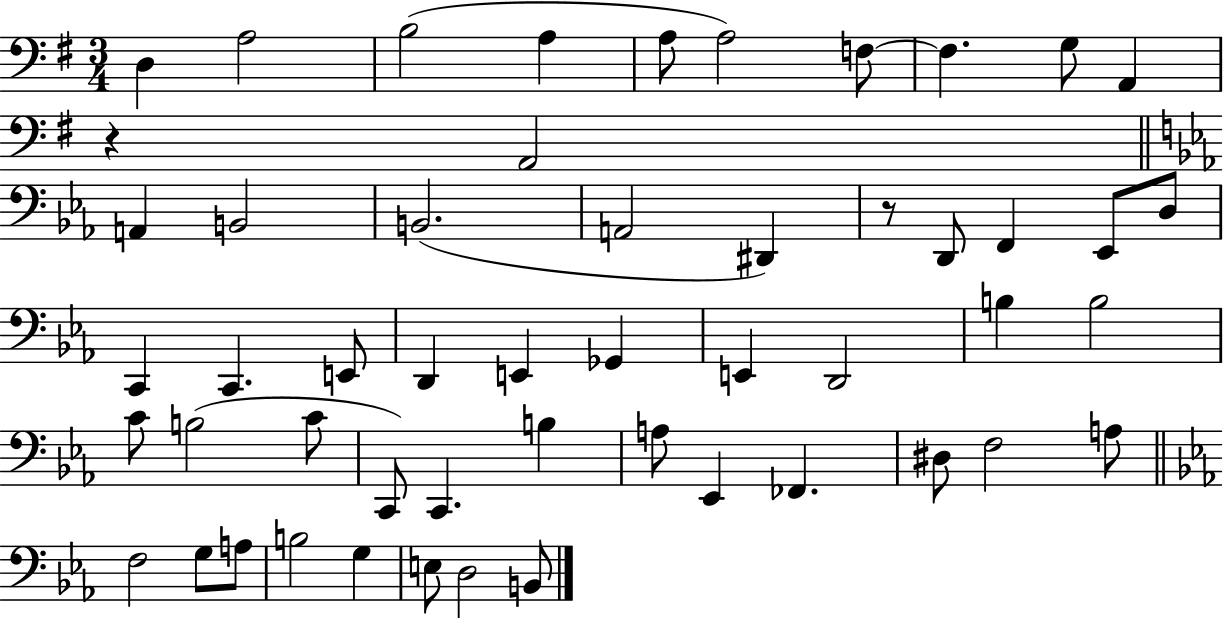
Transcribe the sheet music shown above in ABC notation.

X:1
T:
M:3/4
L:1/8
K:G clef=bass
D,2 A,4 | (B,4 A,2 | A, A,4) =F,- | =F,3 G, A,,2 |
z2 A,,4 ||
K:Cm clef=bass
=A,,2 =B,,4 | (=B,,6 | =A,,4 ^D,,2) | z D,, F,,2 E,, D, |
C,,2 C,,3 =E,, | D,,2 =E,,2 _G,,2 | =E,,2 D,,4 | =B,2 =B,4 |
C (=B,4 C | C,,) C,,3 =B,2 | =A, E,,2 _F,,3 | ^D, F,4 =A, ||
K:Eb clef=bass
F,4 G, =A, | =B,4 G,2 | =E, D,4 =B,, |]